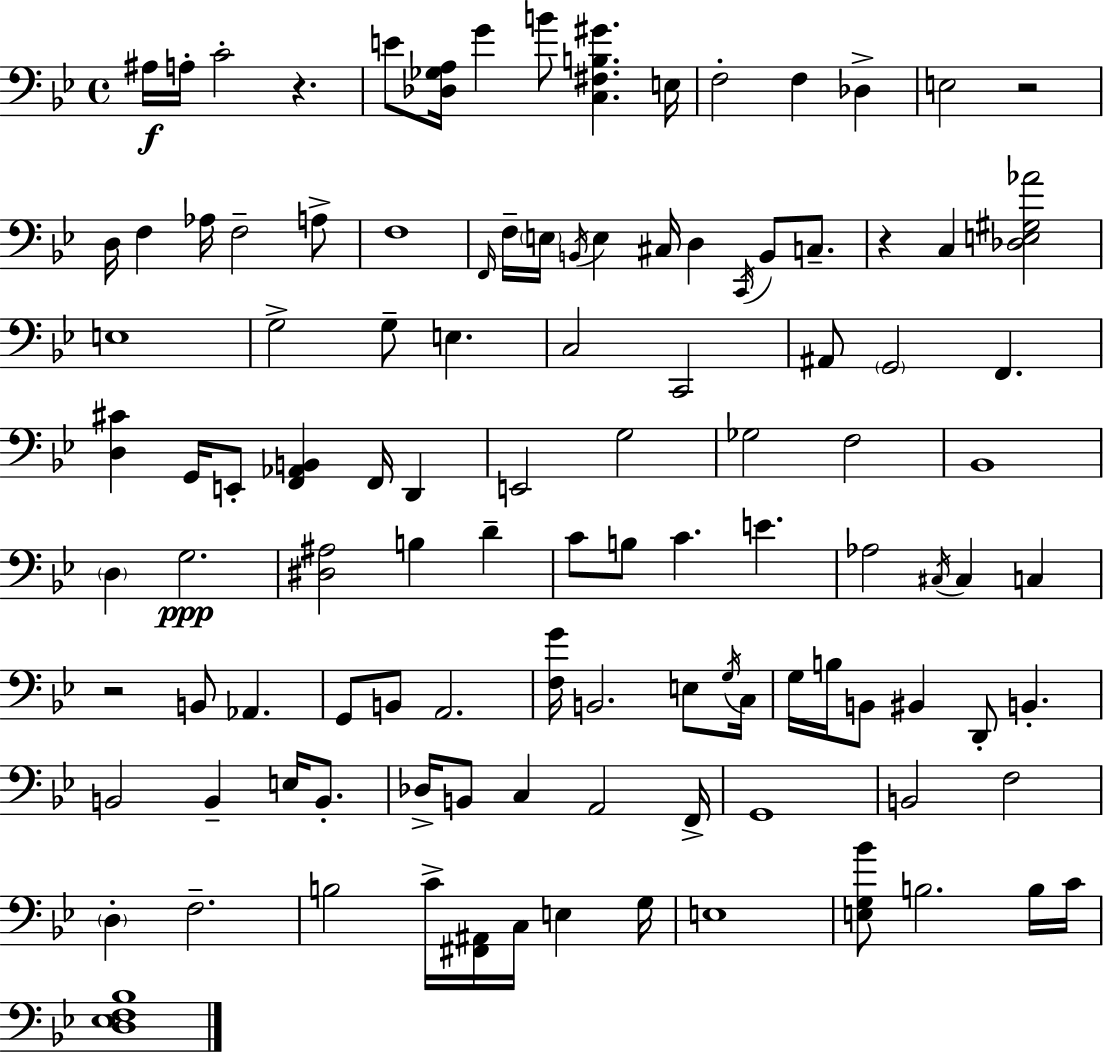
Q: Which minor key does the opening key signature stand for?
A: G minor